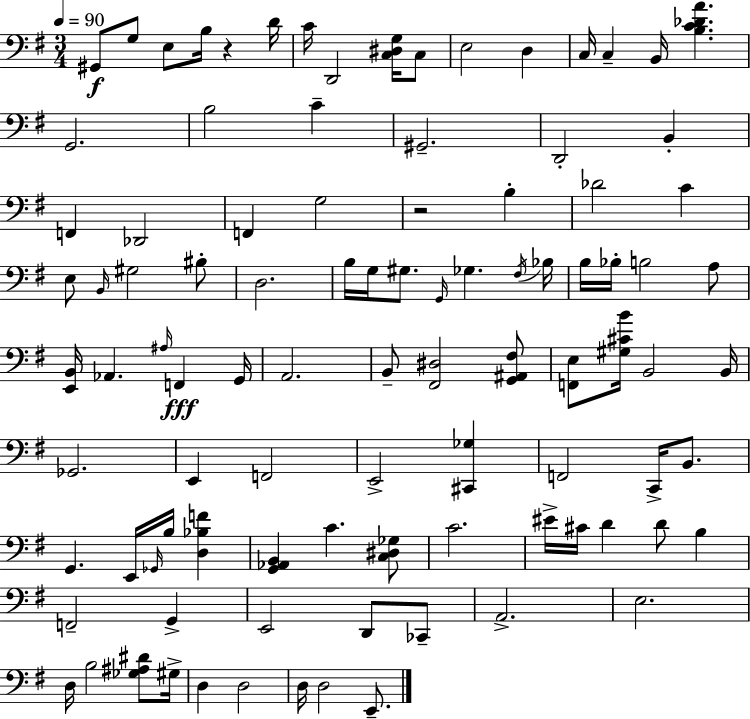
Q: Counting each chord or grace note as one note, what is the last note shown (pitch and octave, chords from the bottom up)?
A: E2